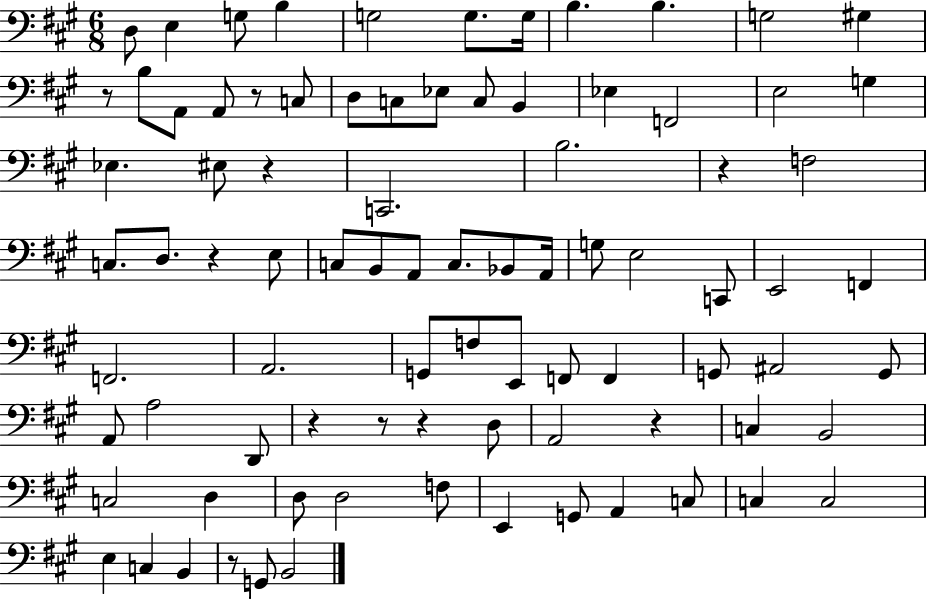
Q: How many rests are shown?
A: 10